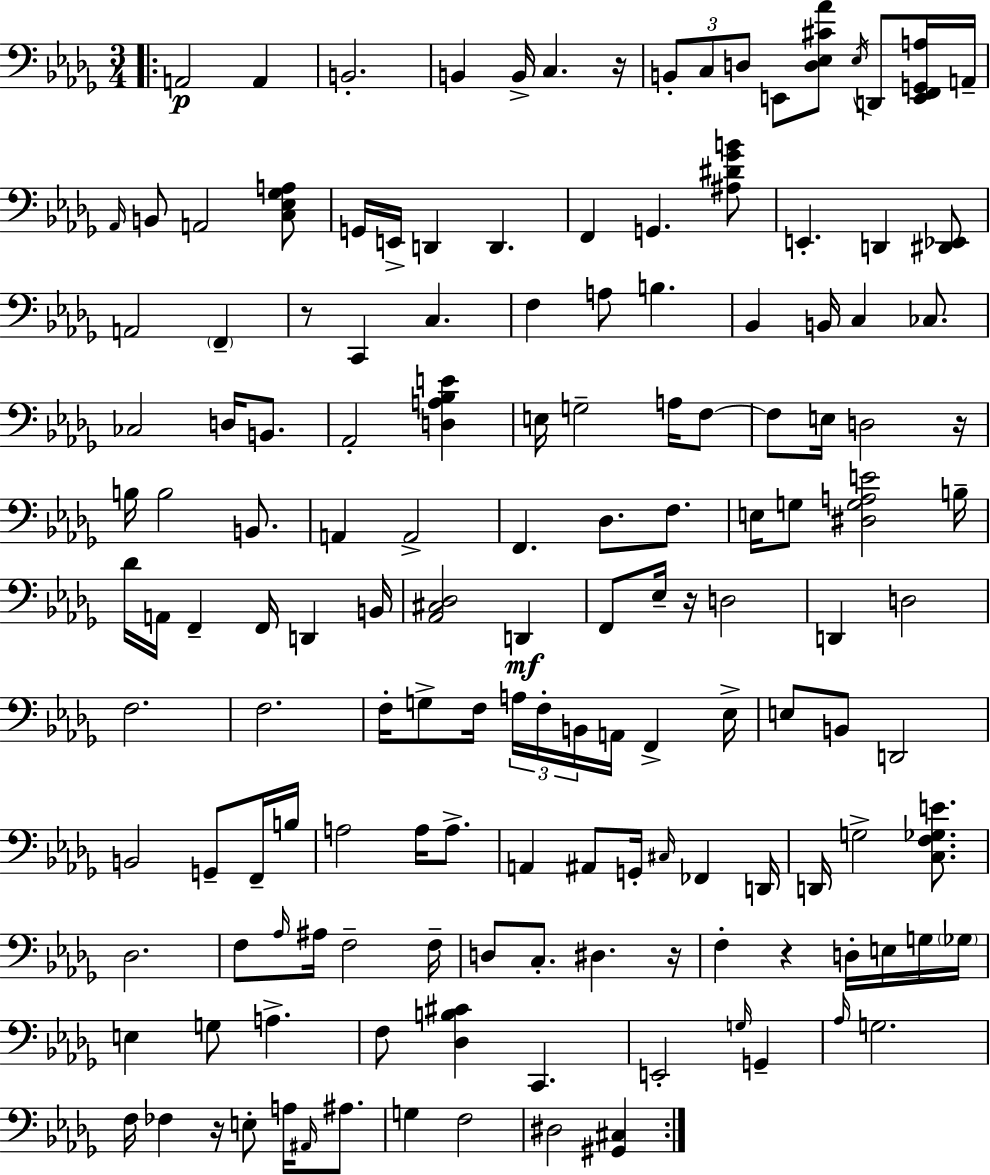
A2/h A2/q B2/h. B2/q B2/s C3/q. R/s 3(B2/e C3/e D3/e) E2/e [D3,Eb3,C#4,Ab4]/e {Eb3/s} D2/e [E2,F2,G2,A3]/s A2/s {Ab2/s} B2/e A2/h [C3,Eb3,Gb3,A3]/e G2/s E2/s D2/q D2/q. F2/q G2/q. [A#3,D#4,Gb4,B4]/e E2/q. D2/q [D#2,Eb2]/e A2/h F2/q R/e C2/q C3/q. F3/q A3/e B3/q. Bb2/q B2/s C3/q Cb3/e. Cb3/h D3/s B2/e. Ab2/h [D3,A3,Bb3,E4]/q E3/s G3/h A3/s F3/e F3/e E3/s D3/h R/s B3/s B3/h B2/e. A2/q A2/h F2/q. Db3/e. F3/e. E3/s G3/e [D#3,G3,A3,E4]/h B3/s Db4/s A2/s F2/q F2/s D2/q B2/s [Ab2,C#3,Db3]/h D2/q F2/e Eb3/s R/s D3/h D2/q D3/h F3/h. F3/h. F3/s G3/e F3/s 3(A3/s F3/s B2/s) A2/s F2/q Eb3/s E3/e B2/e D2/h B2/h G2/e F2/s B3/s A3/h A3/s A3/e. A2/q A#2/e G2/s {C#3/s} Fb2/q D2/s D2/s G3/h [C3,F3,Gb3,E4]/e. Db3/h. F3/e {Ab3/s} A#3/s F3/h F3/s D3/e C3/e. D#3/q. R/s F3/q R/q D3/s E3/s G3/s Gb3/s E3/q G3/e A3/q. F3/e [Db3,B3,C#4]/q C2/q. E2/h {G3/s} G2/q {Ab3/s} G3/h. F3/s Fb3/q R/s E3/e A3/s {A#2/s} A#3/e. G3/q F3/h D#3/h [G#2,C#3]/q